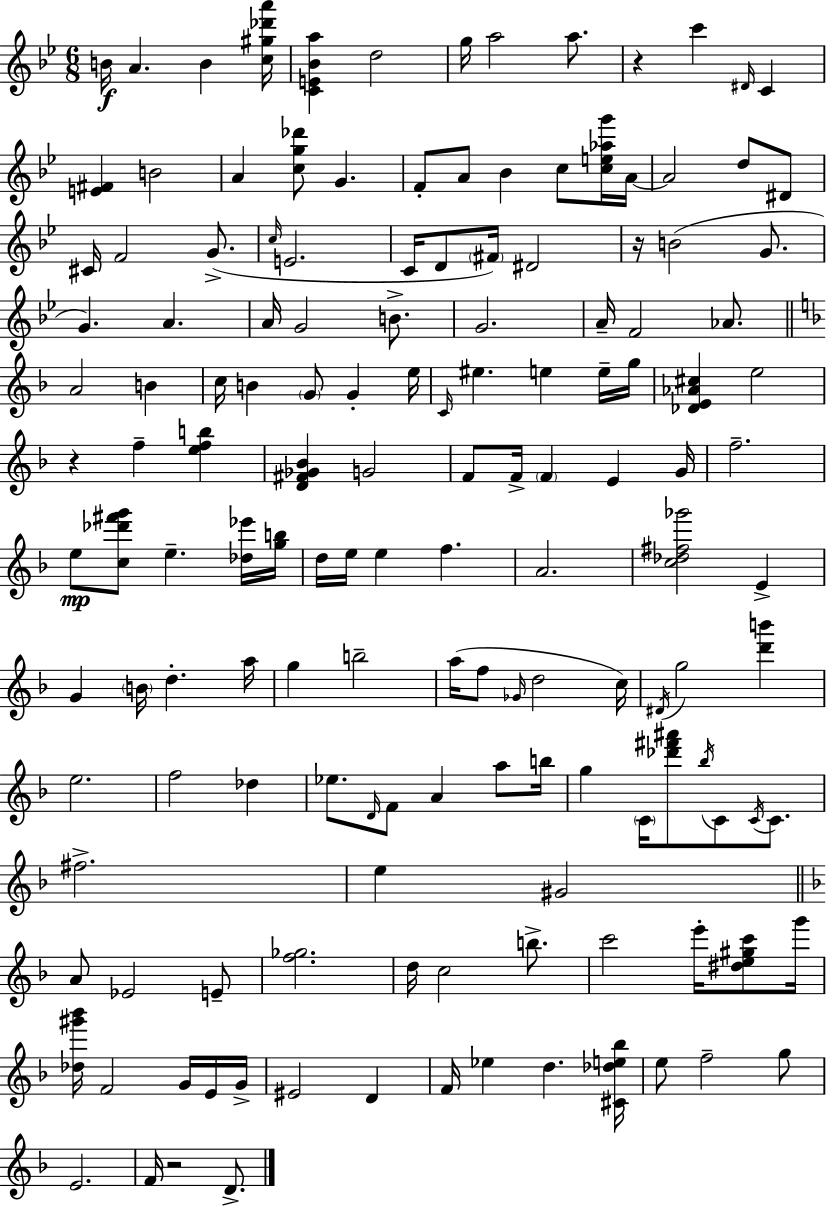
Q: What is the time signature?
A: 6/8